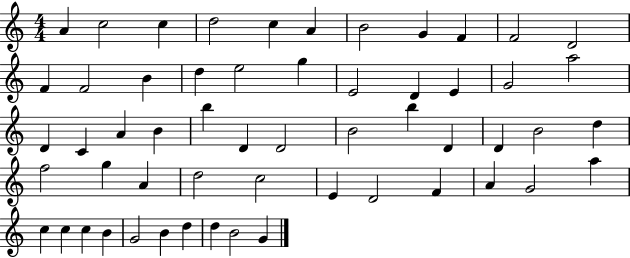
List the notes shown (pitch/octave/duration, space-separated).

A4/q C5/h C5/q D5/h C5/q A4/q B4/h G4/q F4/q F4/h D4/h F4/q F4/h B4/q D5/q E5/h G5/q E4/h D4/q E4/q G4/h A5/h D4/q C4/q A4/q B4/q B5/q D4/q D4/h B4/h B5/q D4/q D4/q B4/h D5/q F5/h G5/q A4/q D5/h C5/h E4/q D4/h F4/q A4/q G4/h A5/q C5/q C5/q C5/q B4/q G4/h B4/q D5/q D5/q B4/h G4/q